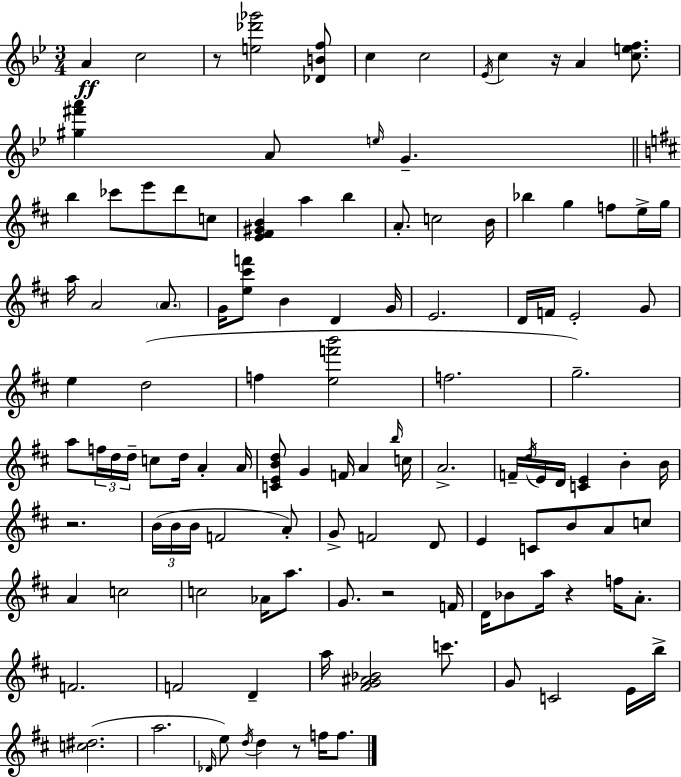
A4/q C5/h R/e [E5,Db6,Gb6]/h [Db4,B4,F5]/e C5/q C5/h {Eb4/s} C5/q R/s A4/q [C5,E5,F5]/e. [G#5,F#6,A6]/q A4/e {E5/s} G4/q. B5/q Cb6/e E6/e D6/e C5/e [E4,F#4,G#4,B4]/q A5/q B5/q A4/e. C5/h B4/s Bb5/q G5/q F5/e E5/s G5/s A5/s A4/h A4/e. G4/s [E5,C#6,F6]/e B4/q D4/q G4/s E4/h. D4/s F4/s E4/h G4/e E5/q D5/h F5/q [E5,F6,B6]/h F5/h. G5/h. A5/e 3(F5/s D5/s D5/s) C5/e D5/s A4/q A4/s [C4,E4,B4,D5]/e G4/q F4/s A4/q {B5/s} C5/s A4/h. F4/s {D5/s} E4/s D4/s [C4,E4]/q B4/q B4/s R/h. 3(B4/s B4/s B4/s) F4/h A4/e G4/e F4/h D4/e E4/q C4/e B4/e A4/e C5/e A4/q C5/h C5/h Ab4/s A5/e. G4/e. R/h F4/s D4/s Bb4/e A5/s R/q F5/s A4/e. F4/h. F4/h D4/q A5/s [F#4,G4,A#4,Bb4]/h C6/e. G4/e C4/h E4/s B5/s [C5,D#5]/h. A5/h. {Db4/s} E5/e {D5/s} D5/q R/e F5/s F5/e.